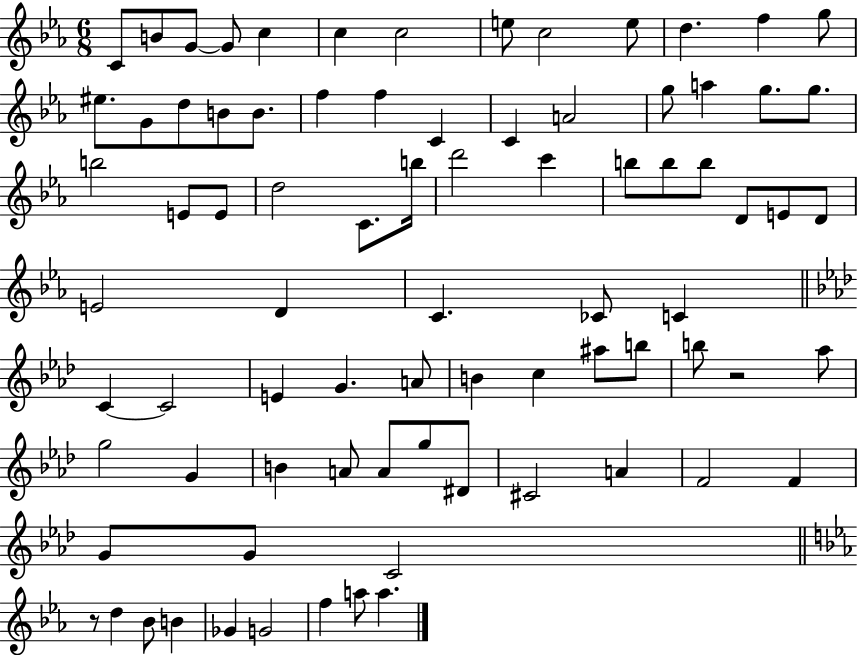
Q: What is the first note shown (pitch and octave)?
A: C4